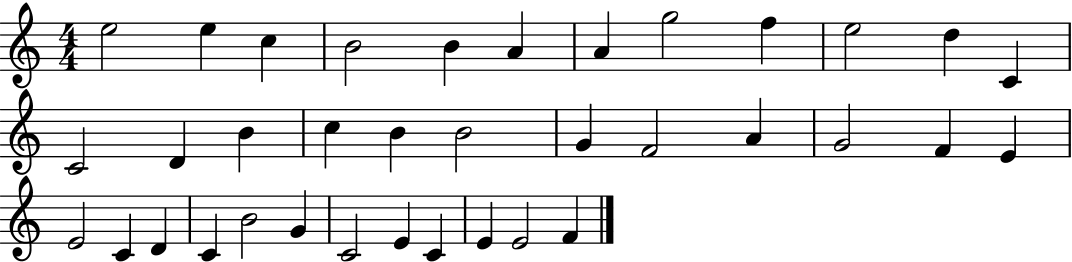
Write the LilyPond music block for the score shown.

{
  \clef treble
  \numericTimeSignature
  \time 4/4
  \key c \major
  e''2 e''4 c''4 | b'2 b'4 a'4 | a'4 g''2 f''4 | e''2 d''4 c'4 | \break c'2 d'4 b'4 | c''4 b'4 b'2 | g'4 f'2 a'4 | g'2 f'4 e'4 | \break e'2 c'4 d'4 | c'4 b'2 g'4 | c'2 e'4 c'4 | e'4 e'2 f'4 | \break \bar "|."
}